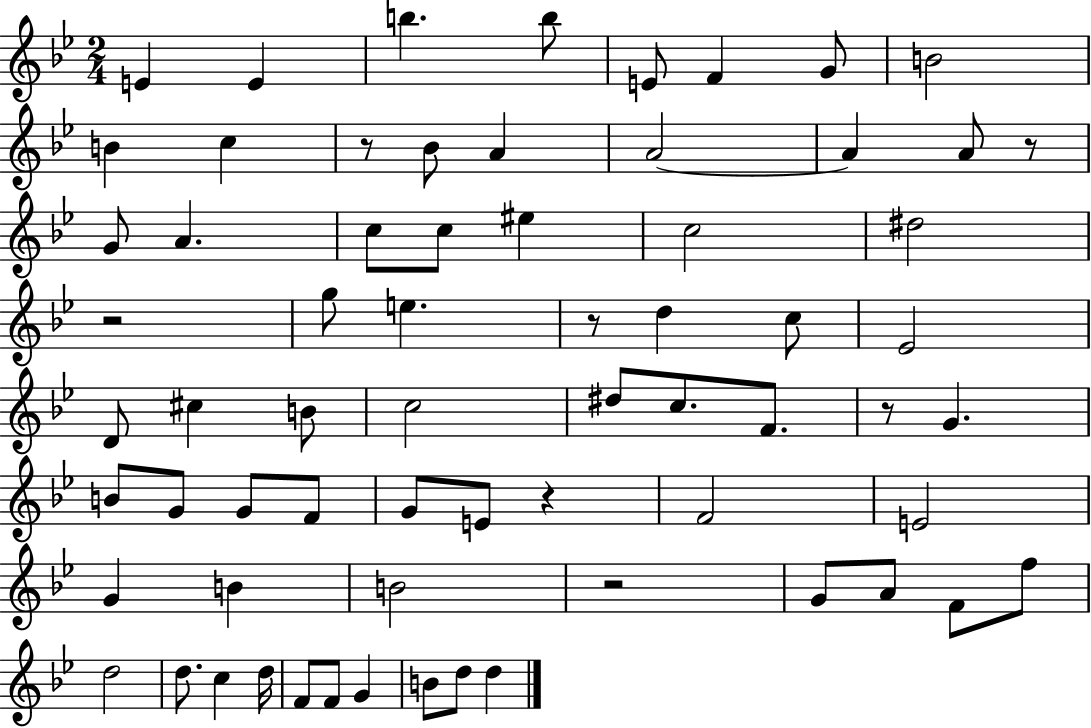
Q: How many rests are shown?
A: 7